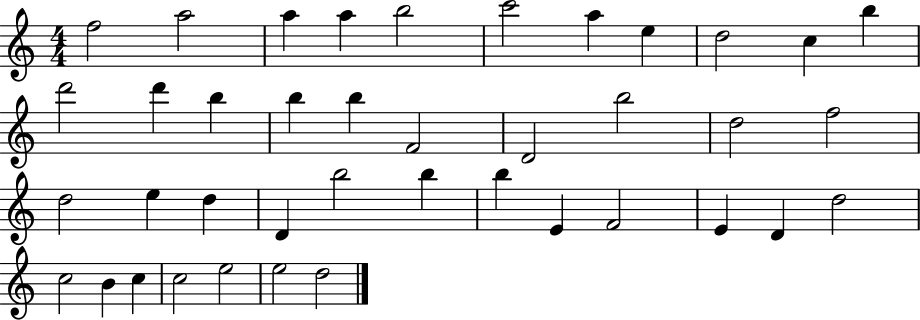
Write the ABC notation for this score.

X:1
T:
M:4/4
L:1/8
K:C
f4 a4 | a2 a2 b4 | c'4 a2 e2 | d4 c2 b2 |
d'4 d'2 b2 | b2 b2 F4 | D4 b4 | d4 f4 |
d4 e2 d2 | D2 b4 b2 | b2 E2 F4 | E2 D2 d4 |
c4 B2 c2 | c4 e4 | e4 d4 |]